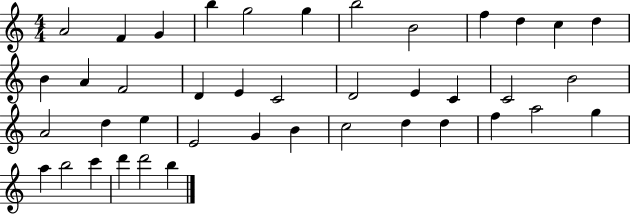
X:1
T:
M:4/4
L:1/8
K:C
A4 F2 G2 | b2 g4 g2 | b4 B4 | f2 d2 c2 d2 |
B2 A2 F4 | D2 E2 C4 | D4 E2 C2 | C4 B4 |
A4 d2 e2 | E4 G2 B2 | c4 d2 d2 | f2 a4 g2 |
a2 b4 c'2 | d'2 d'4 b2 |]